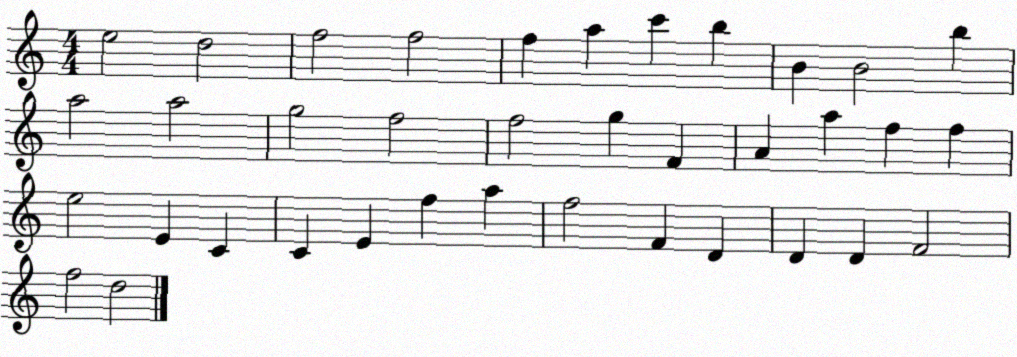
X:1
T:
M:4/4
L:1/8
K:C
e4 d4 | f4 f4 | f2 a2 c'2 b2 | B2 B4 b2 |
a4 a4 | g4 f4 | f4 g2 F2 | A2 a2 f2 f2 |
e4 E2 C2 | C2 E2 f2 a2 | f4 F2 D2 | D2 D2 F4 |
f4 d4 |]